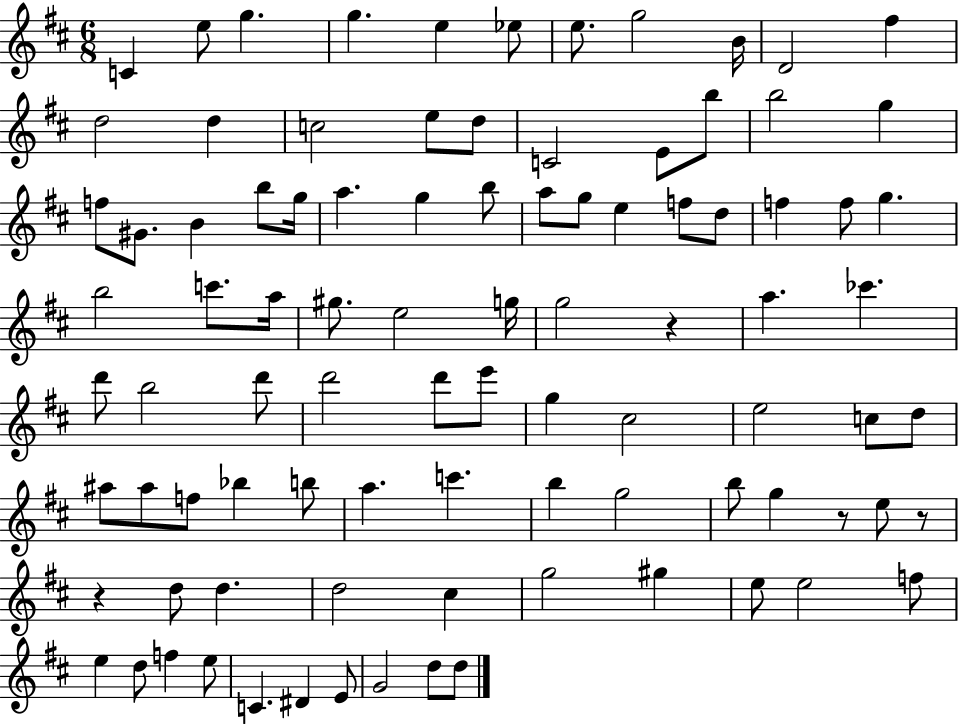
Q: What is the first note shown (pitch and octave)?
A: C4